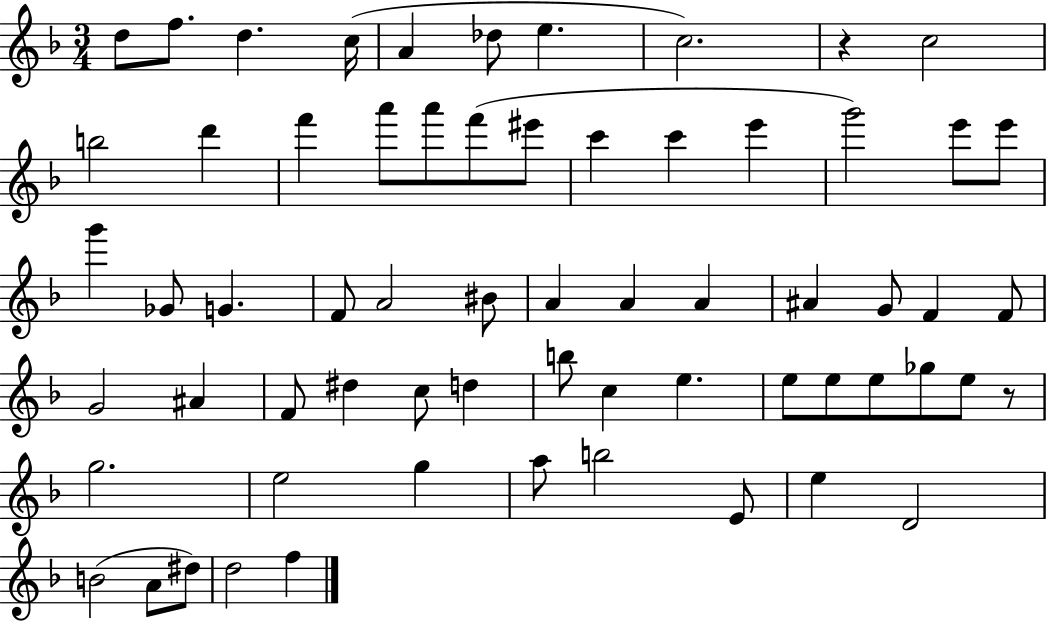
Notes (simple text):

D5/e F5/e. D5/q. C5/s A4/q Db5/e E5/q. C5/h. R/q C5/h B5/h D6/q F6/q A6/e A6/e F6/e E#6/e C6/q C6/q E6/q G6/h E6/e E6/e G6/q Gb4/e G4/q. F4/e A4/h B#4/e A4/q A4/q A4/q A#4/q G4/e F4/q F4/e G4/h A#4/q F4/e D#5/q C5/e D5/q B5/e C5/q E5/q. E5/e E5/e E5/e Gb5/e E5/e R/e G5/h. E5/h G5/q A5/e B5/h E4/e E5/q D4/h B4/h A4/e D#5/e D5/h F5/q